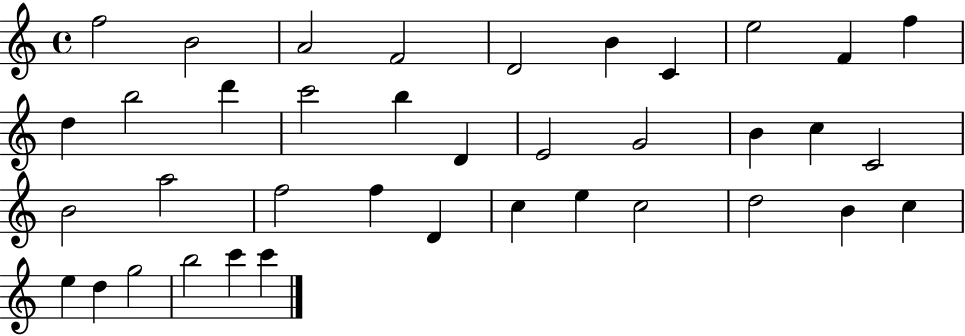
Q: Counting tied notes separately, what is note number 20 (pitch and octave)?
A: C5